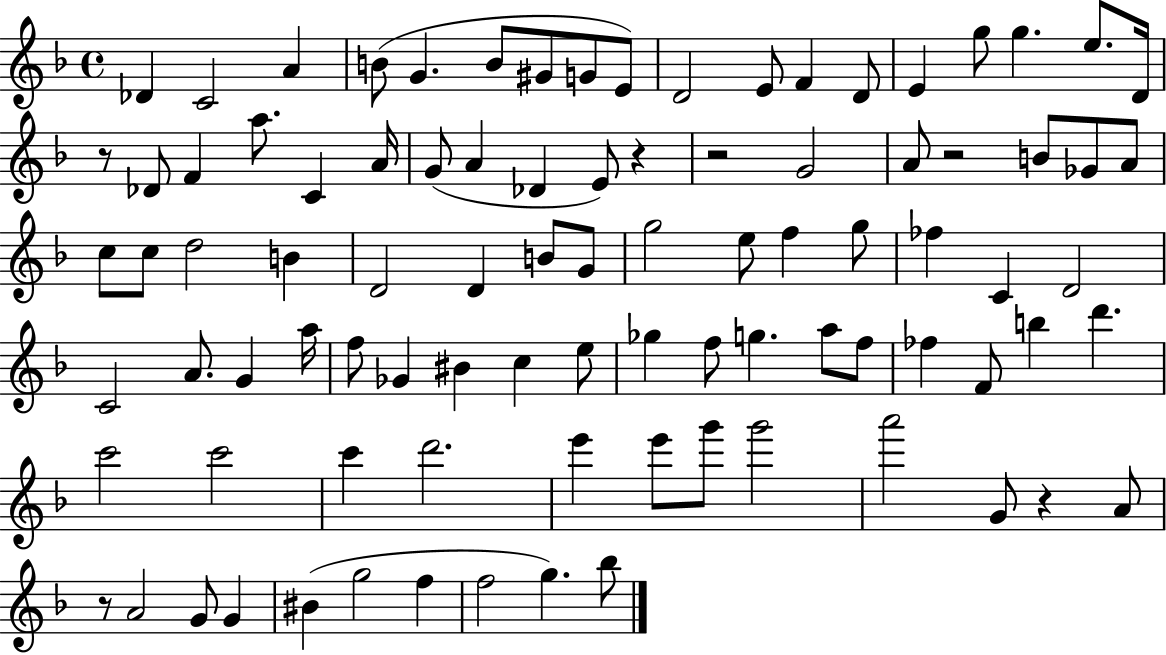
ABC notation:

X:1
T:
M:C
L:1/8
K:F
_D2 C4 A2 | (=B G3 =B ^G =G E) | D4 E F2 D | E2 g g3 e3/2 D/2 |
z _D F2 a3/2 C2 A/2 | (G A2 _D2 E) z2 | z4 G4 | A z4 =B _G A |
c c d4 =B2 | D4 D2 =B G | g4 e f2 g | _f2 C2 D4 |
C4 A3/2 G2 a/2 | f _G2 ^B2 c2 e | _g2 f =g3 a f | _f2 =F =b2 d'3 |
c'4 c'4 | c'2 d'6 | e'2 e' g' g'4 | a'4 G z2 A |
z A4 G G2 | (^B2 g4 f2 | f4 g3) b |]